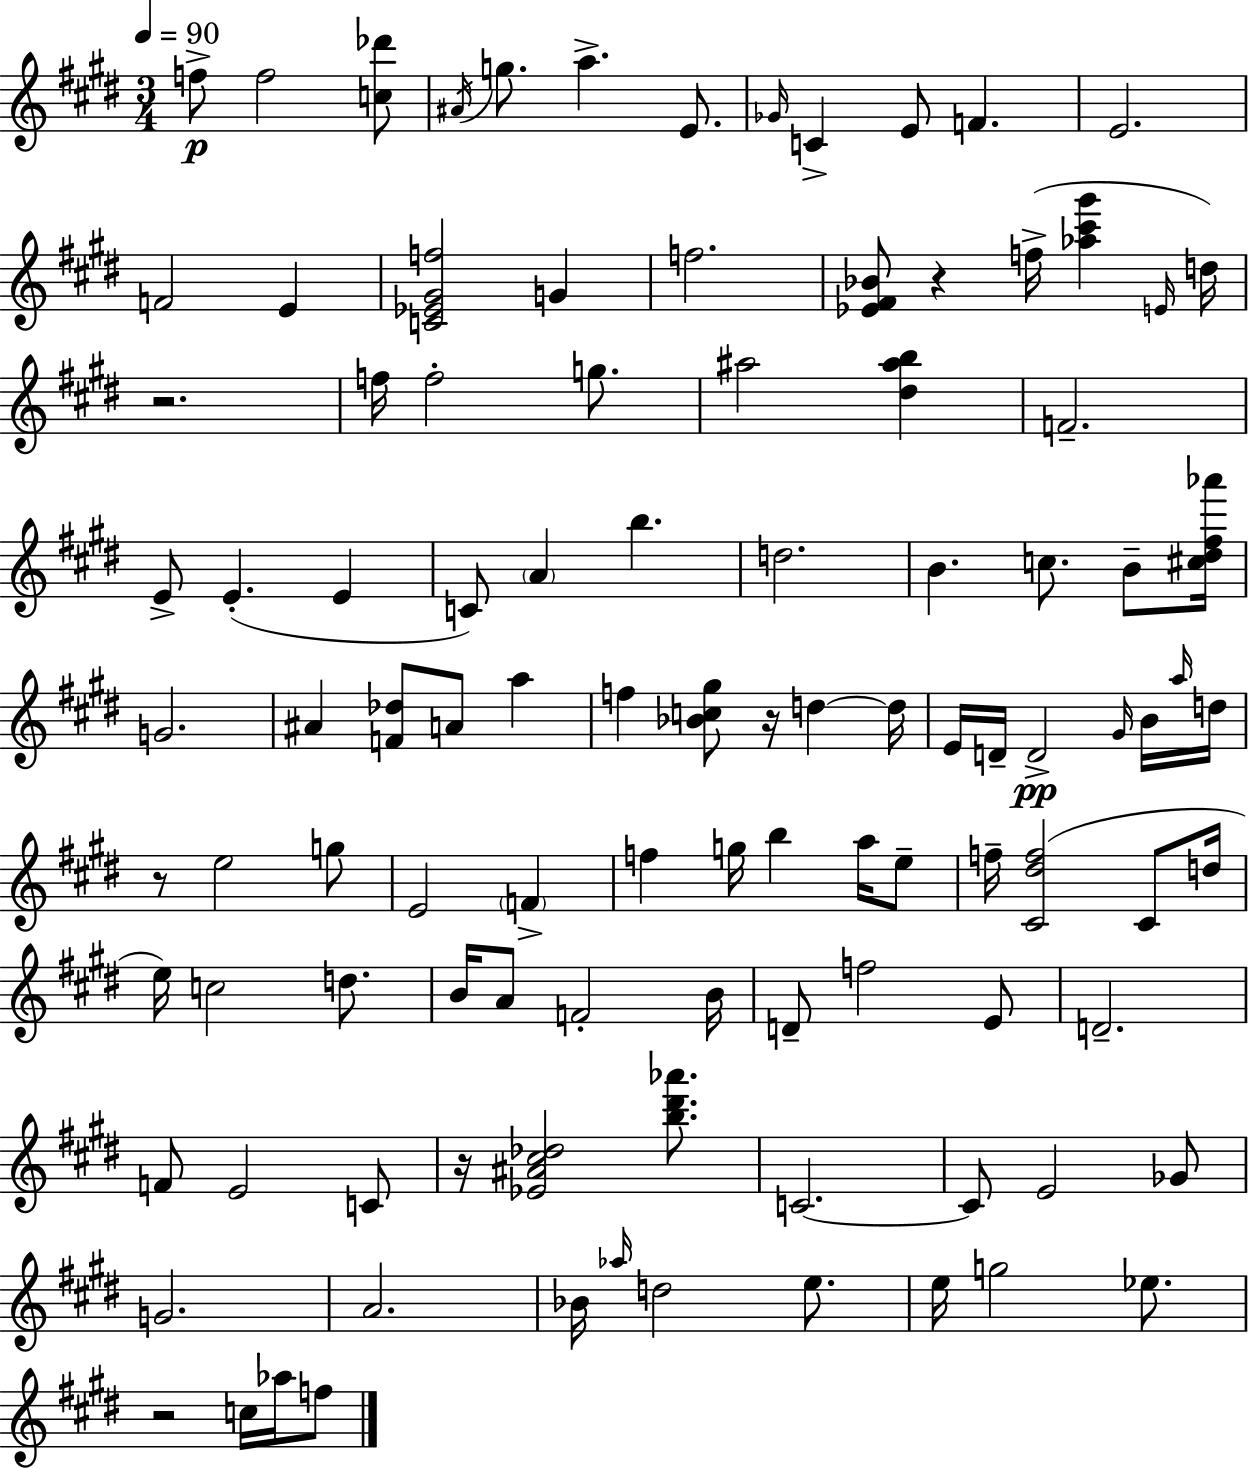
{
  \clef treble
  \numericTimeSignature
  \time 3/4
  \key e \major
  \tempo 4 = 90
  f''8->\p f''2 <c'' des'''>8 | \acciaccatura { ais'16 } g''8. a''4.-> e'8. | \grace { ges'16 } c'4-> e'8 f'4. | e'2. | \break f'2 e'4 | <c' ees' gis' f''>2 g'4 | f''2. | <ees' fis' bes'>8 r4 f''16->( <aes'' cis''' gis'''>4 \grace { e'16 } d''16) | \break r2. | f''16 f''2-. g''8. | ais''2 <dis'' ais'' b''>4 | f'2.-- | \break e'8-> e'4.-.( e'4 | c'8) \parenthesize a'4 b''4. | d''2. | b'4. c''8. b'8-- <cis'' dis'' fis'' aes'''>16 | \break g'2. | ais'4 <f' des''>8 a'8 a''4 | f''4 <bes' c'' gis''>8 r16 d''4~ d''16 | e'16 d'16-- d'2->\pp \grace { gis'16 } b'16 \grace { a''16 } d''16 | \break r8 e''2 g''8 | e'2 \parenthesize f'4-> | f''4 g''16 b''4 a''16 e''8-- | f''16-- <cis' dis'' f''>2( cis'8 d''16 | \break e''16) c''2 d''8. | b'16 a'8 f'2-. b'16 | d'8-- f''2 e'8 | d'2.-- | \break f'8 e'2 c'8 | r16 <ees' ais' cis'' des''>2 <b'' dis''' aes'''>8. | c'2.~ | c'8 e'2 ges'8 | \break g'2. | a'2. | bes'16 \grace { aes''16 } d''2 e''8. | e''16 g''2 ees''8. | \break r2 c''16 aes''16 f''8 | \bar "|."
}